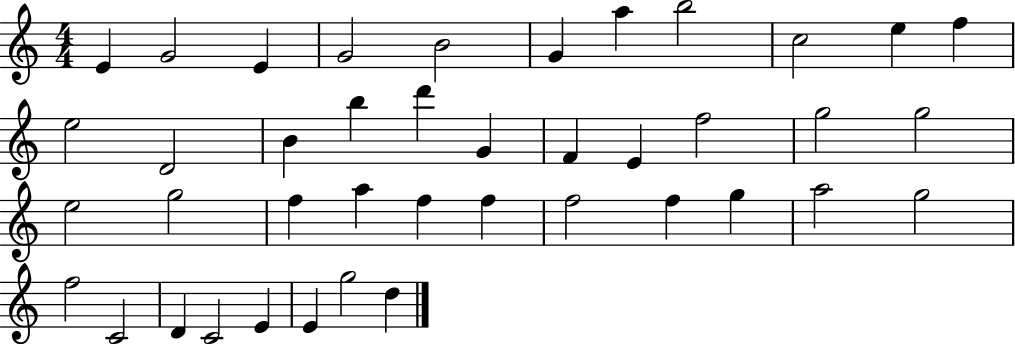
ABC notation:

X:1
T:
M:4/4
L:1/8
K:C
E2 G4 E2 | G4 B4 | G2 a2 b4 | c4 e2 f2 |
e4 D4 | B2 b2 d'2 G2 | F2 E2 f4 | g4 g4 |
e4 g4 | f2 a2 f2 f2 | f4 f2 g2 | a4 g4 |
f4 C4 | D2 C4 E2 | E2 g4 d2 |]